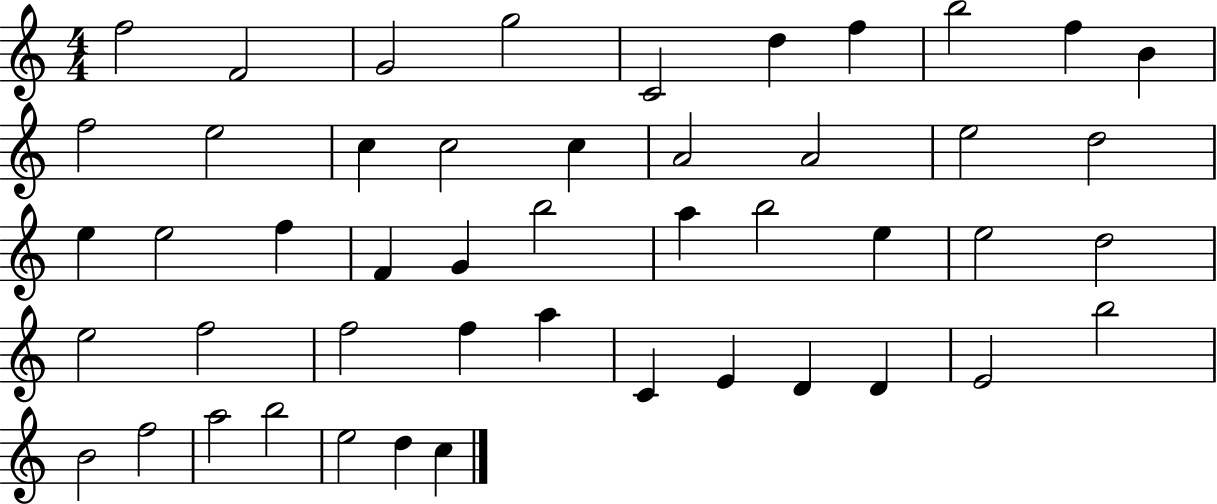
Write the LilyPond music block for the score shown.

{
  \clef treble
  \numericTimeSignature
  \time 4/4
  \key c \major
  f''2 f'2 | g'2 g''2 | c'2 d''4 f''4 | b''2 f''4 b'4 | \break f''2 e''2 | c''4 c''2 c''4 | a'2 a'2 | e''2 d''2 | \break e''4 e''2 f''4 | f'4 g'4 b''2 | a''4 b''2 e''4 | e''2 d''2 | \break e''2 f''2 | f''2 f''4 a''4 | c'4 e'4 d'4 d'4 | e'2 b''2 | \break b'2 f''2 | a''2 b''2 | e''2 d''4 c''4 | \bar "|."
}